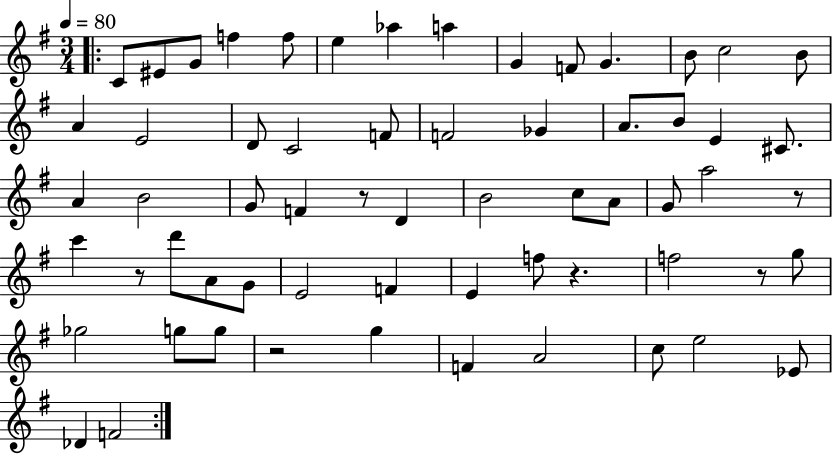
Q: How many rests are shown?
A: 6